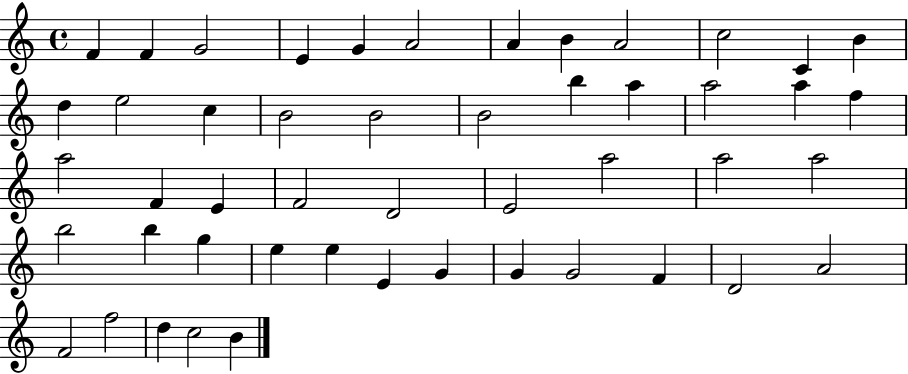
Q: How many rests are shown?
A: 0